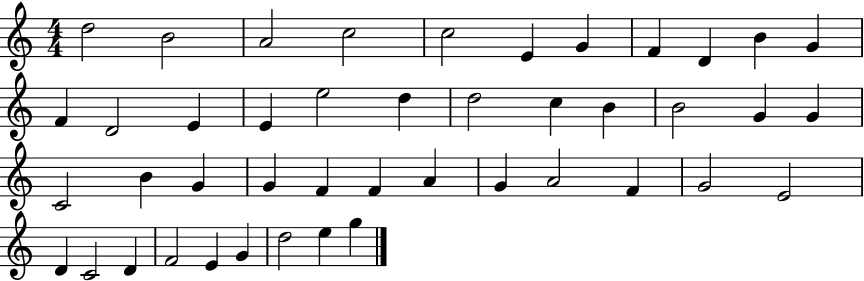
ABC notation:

X:1
T:
M:4/4
L:1/8
K:C
d4 B4 | A4 c4 | c4 E2 G2 | F2 D2 B2 G2 |
F2 D4 E2 | E2 e4 d2 | d4 c2 B2 | B4 G2 G2 |
C4 B2 G2 | G2 F2 F2 A2 | G2 A4 F2 | G4 E4 |
D2 C4 D2 | F4 E2 G2 | d4 e2 g2 |]